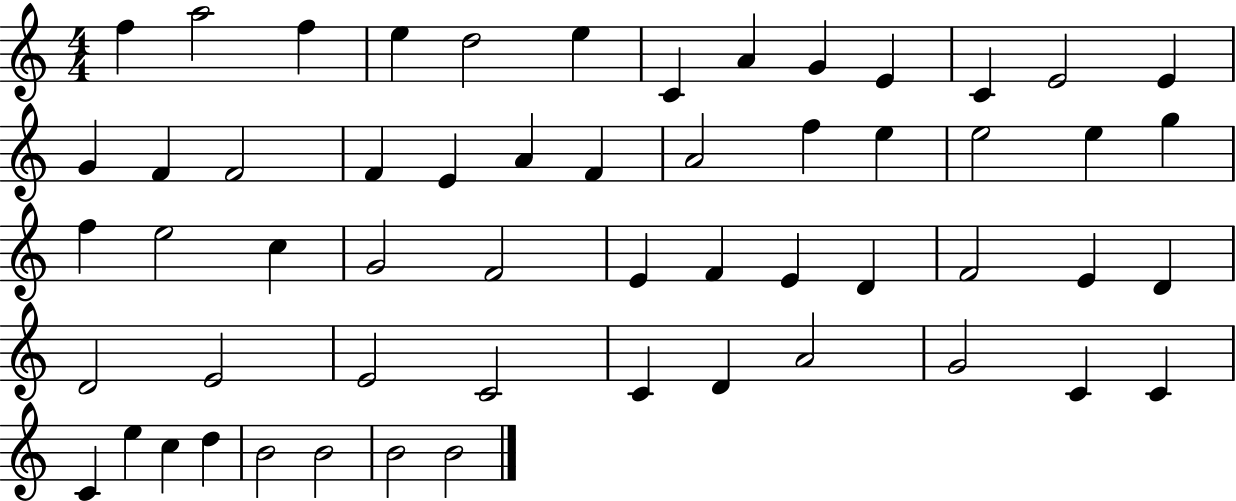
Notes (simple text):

F5/q A5/h F5/q E5/q D5/h E5/q C4/q A4/q G4/q E4/q C4/q E4/h E4/q G4/q F4/q F4/h F4/q E4/q A4/q F4/q A4/h F5/q E5/q E5/h E5/q G5/q F5/q E5/h C5/q G4/h F4/h E4/q F4/q E4/q D4/q F4/h E4/q D4/q D4/h E4/h E4/h C4/h C4/q D4/q A4/h G4/h C4/q C4/q C4/q E5/q C5/q D5/q B4/h B4/h B4/h B4/h